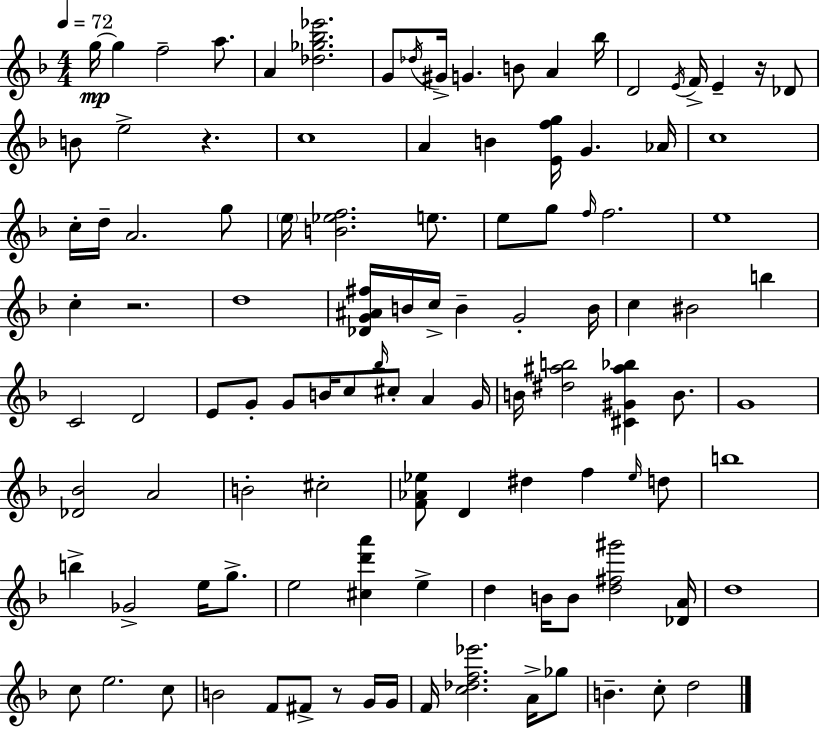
X:1
T:
M:4/4
L:1/8
Q:1/4=72
K:F
!mp!g/2- g2 !tenuto!f4 a3/2 | A2 [_d_gb_e']6 | G {/_d/2} !accent!^G/2 =G3 =B A2 _b/2 | D4 {/E/2} !accent!F/2 !tenuto!E2 z/2 _D |
=B !accent!e4 z3 | c8 | A2 =B2 [Efg]/2 G3 _A/2 | c8 |
.c/2 !tenuto!d/2 A6 g | e/2 [=B_ef]6 =e3/2 | e g {f/2} f6 | e8 |
.c2 z6 | d8 | [_DG^A^f]/2 =B/2 !accent!c/2 !tenuto!=B2 .G4 =B/2 | c2 ^B4 =b2 |
C4 D4 | E .G G =B/2 c {_b/2} .^c A2 G/2 | =B/2 [^d^a=b]4 [^C^G^a_b]2 =B3/2 | G8 |
[_DB]4 A4 | .=B4 .^c4 | [F_A_e] D2 ^d2 f2 {_e/2} =d | =b8 |
!accent!=b2 !accent!_G4 e/2 !accent!=g3/2 | e4 [^cd'a']2 !accent!e2 | d2 =B/2 =B [d^f^g']4 [_DA]/2 | d8 |
c e6 c | =B4 F !accent!^F z G/2 G/2 | F/2 [c_df_e']6 !accent!A/2 _g | !tenuto!=B3 .c d4 |]